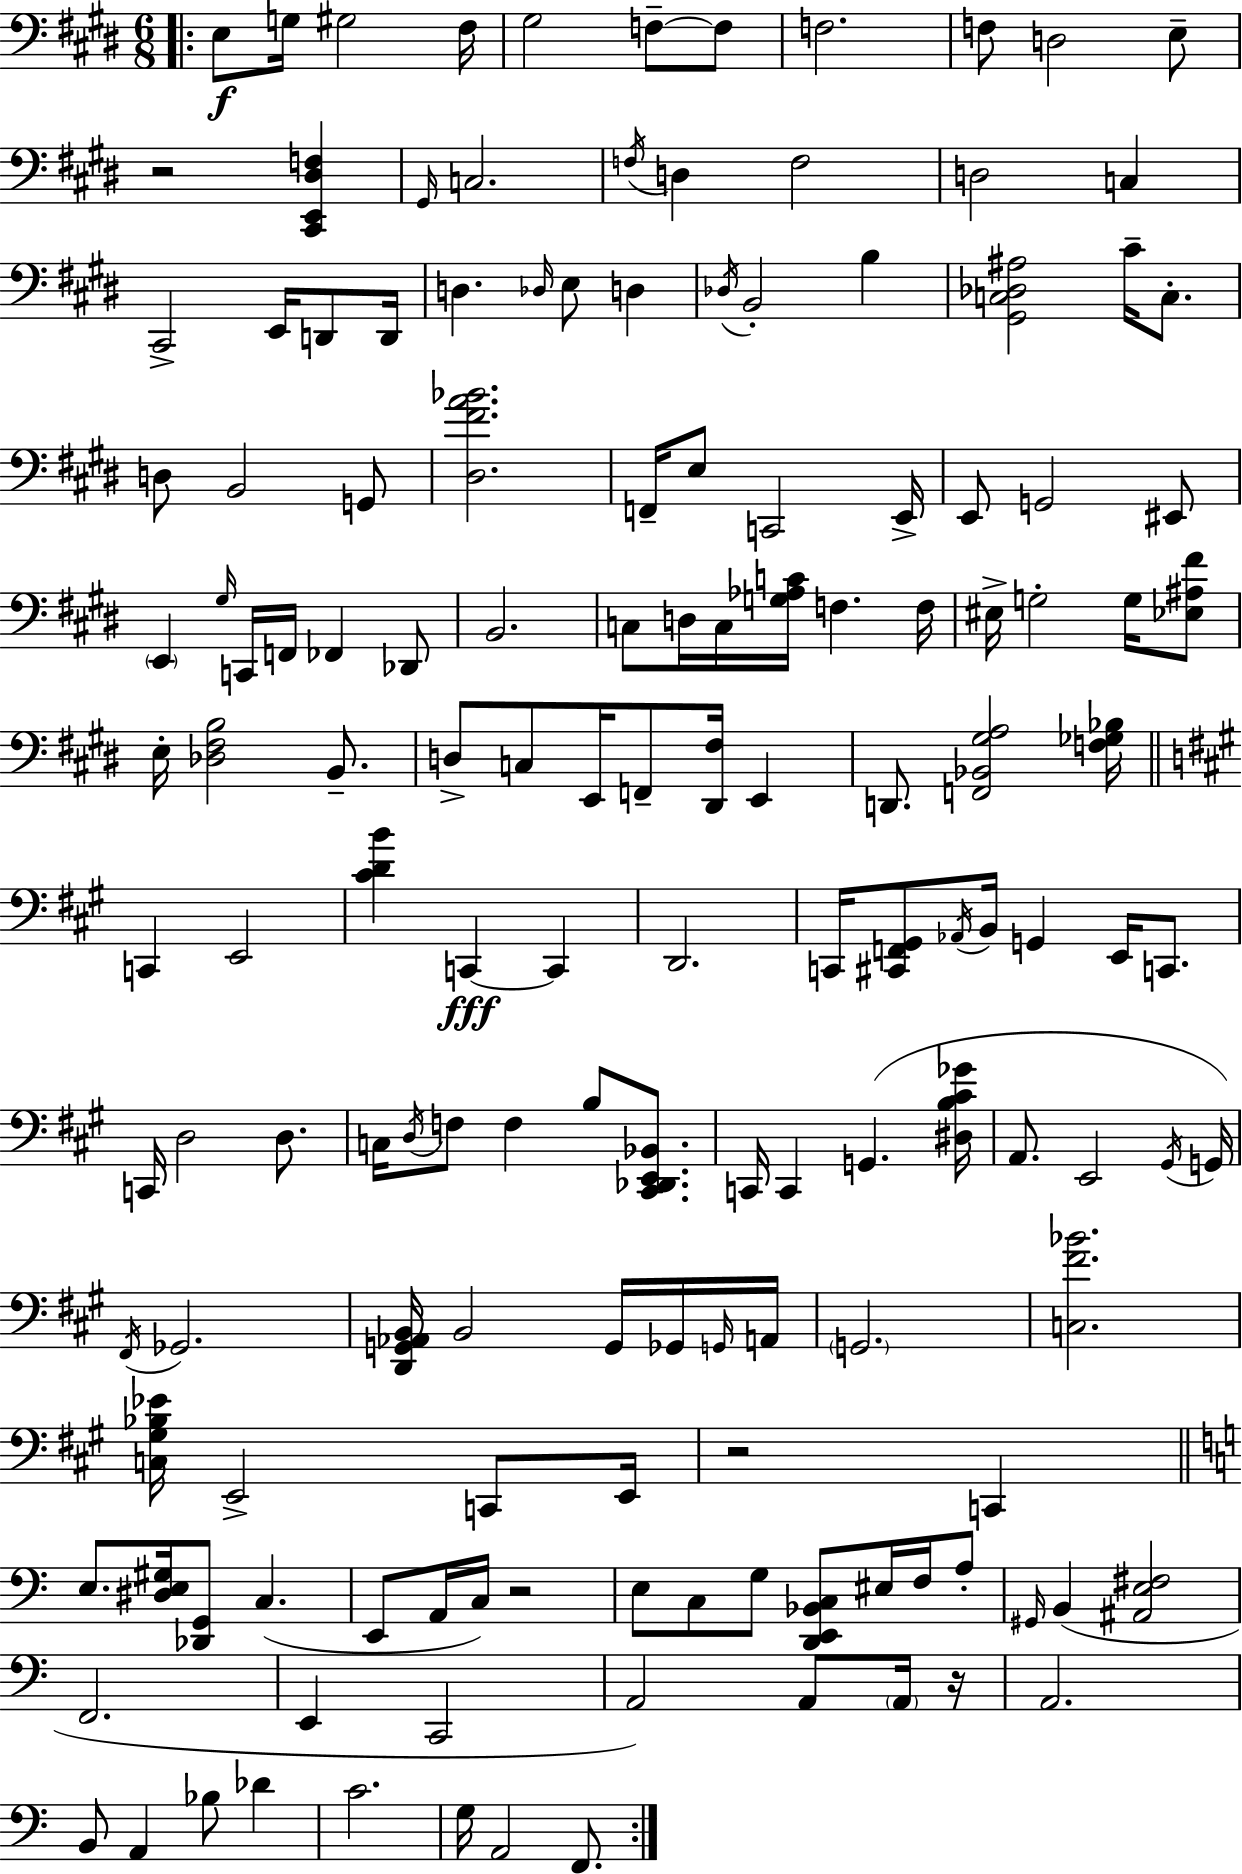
{
  \clef bass
  \numericTimeSignature
  \time 6/8
  \key e \major
  \repeat volta 2 { \bar ".|:" e8\f g16 gis2 fis16 | gis2 f8--~ f8 | f2. | f8 d2 e8-- | \break r2 <cis, e, dis f>4 | \grace { gis,16 } c2. | \acciaccatura { f16 } d4 f2 | d2 c4 | \break cis,2-> e,16 d,8 d,16 | d4. \grace { des16 } e8 d4 | \acciaccatura { des16 } b,2-. b4 | <gis, c des ais>2 cis'16-- c8.-. | \break d8 b,2 g,8 | <dis fis' a' bes'>2. | f,16-- e8 c,2 e,16-> | e,8 g,2 eis,8 | \break \parenthesize e,4 \grace { gis16 } c,16 f,16 fes,4 des,8 | b,2. | c8 d16 c16 <g aes c'>16 f4. f16 | eis16-> g2-. g16 <ees ais fis'>8 | \break e16-. <des fis b>2 b,8.-- | d8-> c8 e,16 f,8-- <dis, fis>16 e,4 | d,8. <f, bes, gis a>2 <f ges bes>16 | \bar "||" \break \key a \major c,4 e,2 | <cis' d' b'>4 c,4~\fff c,4 | d,2. | c,16 <cis, f, gis,>8 \acciaccatura { aes,16 } b,16 g,4 e,16 c,8. | \break c,16 d2 d8. | c16 \acciaccatura { d16 } f8 f4 b8 <cis, des, e, bes,>8. | c,16 c,4 g,4.( <dis b cis' ges'>16 | a,8. e,2 \acciaccatura { gis,16 } g,16) | \break \acciaccatura { fis,16 } ges,2. | <d, g, aes, b,>16 b,2 g,16 ges,16 \grace { g,16 } a,16 | \parenthesize g,2. | <c fis' bes'>2. | \break <c gis bes ees'>16 e,2-> c,8 e,16 | r2 c,4 | \bar "||" \break \key a \minor e8. <dis e gis>16 <des, g,>8 c4.( | e,8 a,16 c16) r2 | e8 c8 g8 <d, e, bes, c>8 eis16 f16 a8-. | \grace { gis,16 } b,4( <ais, e fis>2 | \break f,2. | e,4 c,2 | a,2) a,8 \parenthesize a,16 r16 | a,2. | \break b,8 a,4 bes8 des'4 | c'2. | g16 a,2 f,8. | }
}